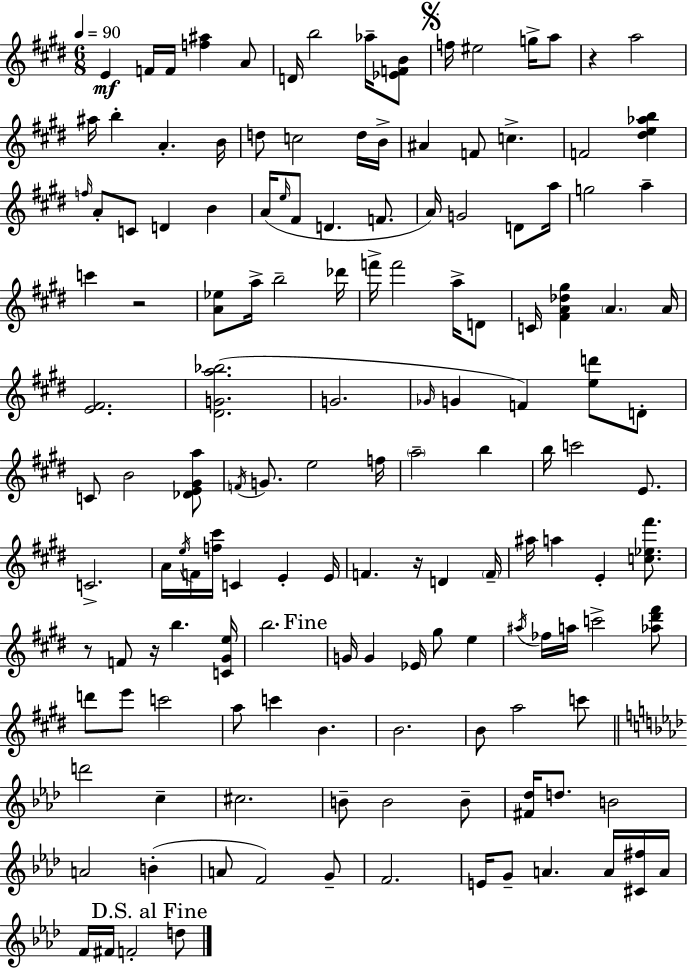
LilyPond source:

{
  \clef treble
  \numericTimeSignature
  \time 6/8
  \key e \major
  \tempo 4 = 90
  e'4\mf f'16 f'16 <f'' ais''>4 a'8 | d'16 b''2 aes''16-- <ees' f' b'>8 | \mark \markup { \musicglyph "scripts.segno" } f''16 eis''2 g''16-> a''8 | r4 a''2 | \break ais''16 b''4-. a'4.-. b'16 | d''8 c''2 d''16 b'16-> | ais'4 f'8 c''4.-> | f'2 <dis'' e'' aes'' b''>4 | \break \grace { f''16 } a'8-. c'8 d'4 b'4 | a'16( \grace { e''16 } fis'8 d'4. f'8. | a'16) g'2 d'8 a''16 | g''2 a''4-- | \break c'''4 r2 | <a' ees''>8 a''16-> b''2-- des'''16 | f'''16-> f'''2 a''16-> d'8 | c'16 <fis' a' des'' gis''>4 \parenthesize a'4. a'16 | \break <e' fis'>2. | <dis' g' a'' bes''>2.( | g'2. | \grace { ges'16 } g'4 f'4) <e'' d'''>8 d'8-. | \break c'8 b'2 <des' e' gis' a''>8 | \acciaccatura { f'16 } g'8. e''2 f''16 | \parenthesize a''2-- b''4 | b''16 c'''2 e'8. | \break c'2.-> | a'16 \acciaccatura { e''16 } f'16 <f'' cis'''>16 c'4 e'4-. e'16 | f'4. r16 d'4 \parenthesize f'16-- | ais''16 a''4 e'4-. <c'' ees'' fis'''>8. | \break r8 f'8 r16 b''4. <c' gis' e''>16 | b''2. | \once \override Score.RehearsalMark.break-visibility = #begin-of-line-invisible \once \override Score.RehearsalMark.self-alignment-X = #RIGHT \mark "Fine" g'16 g'4 ees'16 gis''8 e''4 | \acciaccatura { ais''16 } fes''16 a''16 c'''2-> <aes'' dis''' fis'''>8 | \break d'''8 e'''8 c'''2 | a''8 c'''4 b'4. | b'2. | b'8 a''2 c'''8 | \break \bar "||" \break \key f \minor d'''2 c''4-- | cis''2. | b'8-- b'2 b'8-- | <fis' des''>16 d''8. b'2 | \break a'2 b'4-.( | a'8 f'2) g'8-- | f'2. | e'16 g'8-- a'4. a'16 <cis' fis''>16 a'16 | \break f'16 fis'16 f'2-. d''8 | \once \override Score.RehearsalMark.break-visibility = #begin-of-line-invisible \once \override Score.RehearsalMark.self-alignment-X = #RIGHT \mark "D.S. al Fine" \bar "|."
}